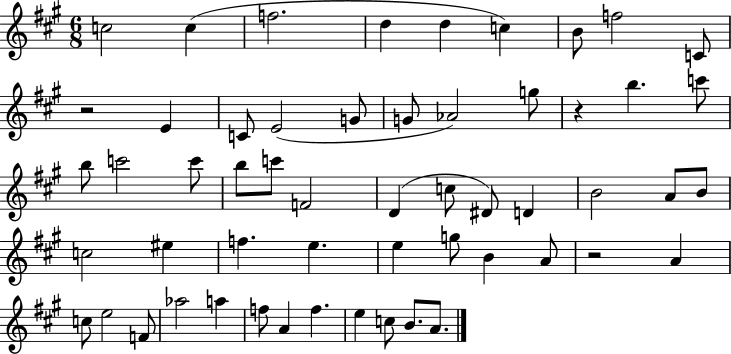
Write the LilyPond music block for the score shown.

{
  \clef treble
  \numericTimeSignature
  \time 6/8
  \key a \major
  c''2 c''4( | f''2. | d''4 d''4 c''4) | b'8 f''2 c'8 | \break r2 e'4 | c'8 e'2( g'8 | g'8 aes'2) g''8 | r4 b''4. c'''8 | \break b''8 c'''2 c'''8 | b''8 c'''8 f'2 | d'4( c''8 dis'8) d'4 | b'2 a'8 b'8 | \break c''2 eis''4 | f''4. e''4. | e''4 g''8 b'4 a'8 | r2 a'4 | \break c''8 e''2 f'8 | aes''2 a''4 | f''8 a'4 f''4. | e''4 c''8 b'8. a'8. | \break \bar "|."
}